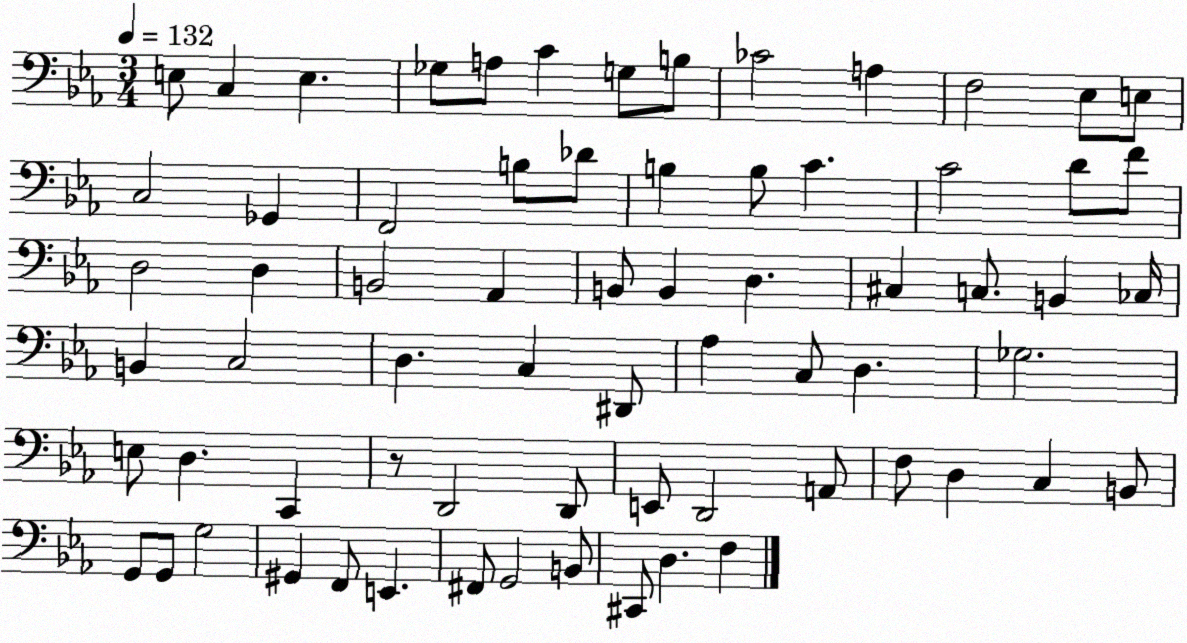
X:1
T:
M:3/4
L:1/8
Q:1/4=132
K:Eb clef=bass
=E, C,2 =E,3 | _G, =A, C2 =G, =B, | _C4 =A,2 | F,4 E, =E, |
C,4 _G,,2 | F,,4 =B, _D | =B,2 =B, C3 | C4 D F |
D,4 D,2 | =B,,4 A,,2 | =B,, =B,,2 D,3 | ^C,2 =C,3/2 =B,,2 _C,/2 |
=B,,2 C,4 | D,3 C,2 ^D,, | A,2 C, D,3 | _G,6 |
=E, D,3 C,,2 | z D,,4 D,, | =E,, D,,4 =A,, | F, D,2 C,2 =B,, |
G,, G,, G,4 | ^G,,2 F,, =E,,3 | ^F,, G,,4 =B,, | ^C,, D,3 F,2 |]